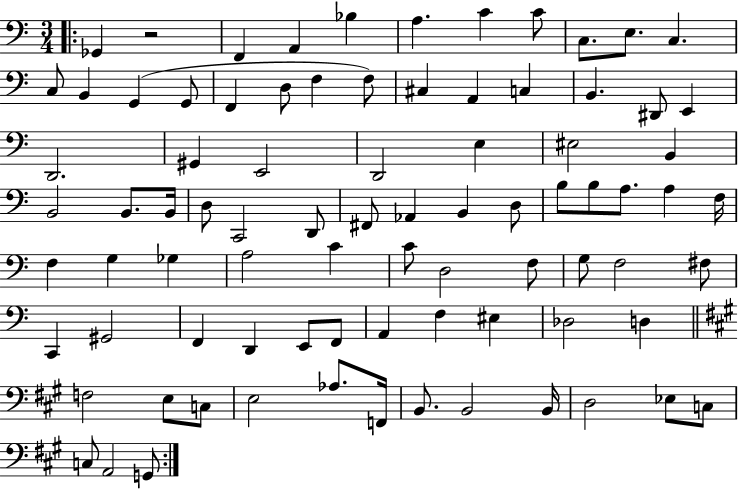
X:1
T:
M:3/4
L:1/8
K:C clef=bass
|: _G,,2 z4 | F,,2 A,,2 _B,2 | A,3 C2 C | C,3/2 E,3/2 C,3 |
C, B,,2 (G,,2 G,, | F,,2 D, F,2 F,) | ^C,2 A,,2 =C,2 | B,,3 ^D,, E,,2 |
D,,6 | ^G,,2 E,,4 | D,,4 E,2 | ^E,4 B,,2 |
B,,4 B,,3/2 B,,/2 | D, C,,4 D,, | ^F,, _A,,2 B,,2 D, | B, B, A,3/2 A,2 F,/2 |
F,2 G,2 _G,2 | A,4 C2 | C D,4 F, | G, F,4 ^F, |
C,,2 ^G,,4 | F,,2 D,,2 E,, F,, | A,,2 F,2 ^E,2 | _D,4 =D,2 ||
K:A clef=bass
=F,4 E, =C, | E,4 _A,3/2 =F,,/2 | B,,3/2 B,,4 B,,/2 | D,4 _E, =C, |
=C, A,,4 =G,, :|